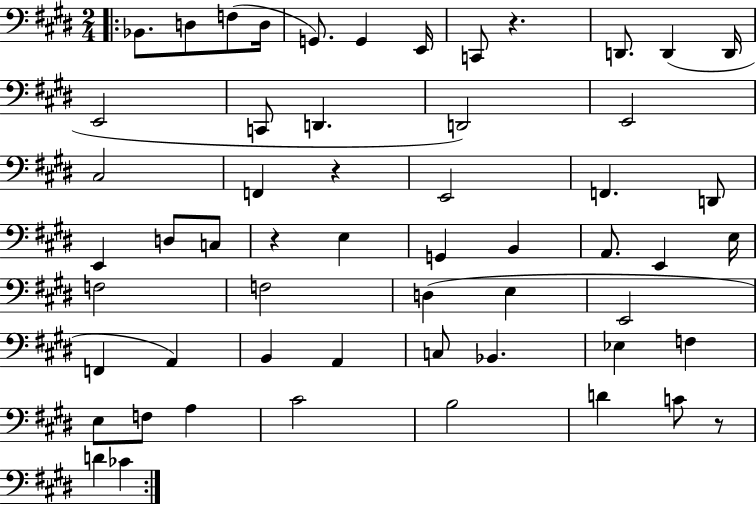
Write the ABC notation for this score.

X:1
T:
M:2/4
L:1/8
K:E clef=bass
|: _B,,3/2 =D, (=F, =D,/2 | =G,,3/2) =G,,2 E,,/2 | =C,, z3 | =D,,3/2 (=D,,2 =D,,/2 |
E,,4 | =C,, =D,,3 | =D,,4) | E,,4 |
C,4 | =F,,2 z2 | E,,4 | =F,,3 =D,, |
E,,2 =D, =C, | z2 E,2 | =G,,2 B,,2 | A,,3/2 E,,2 E,/2 |
=F,4 | =F,4 | (=D,2 E,2 | E,,4 |
=F,,2 A,,2) | B,,2 A,,2 | =C, _B,,3 | _E,2 =F,2 |
E, =F, A,2 | C4 | B,4 | =D2 =C z |
=D2 _C2 :|